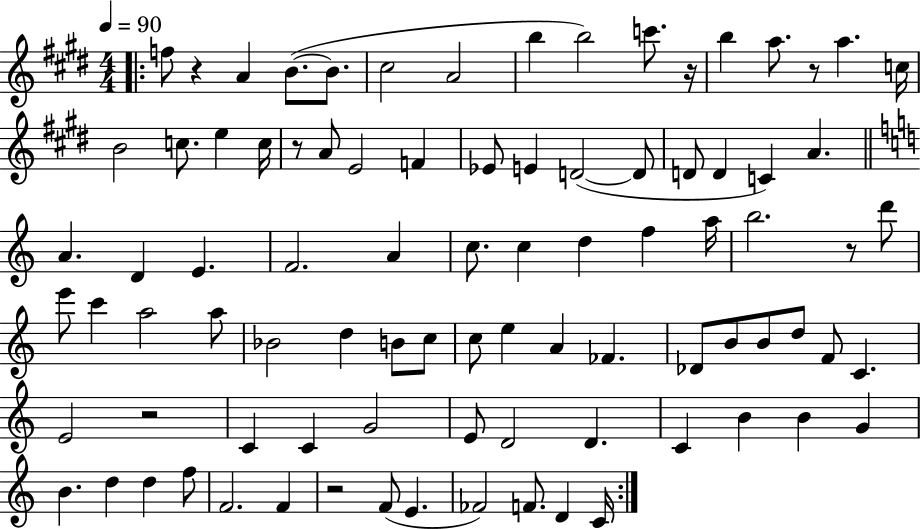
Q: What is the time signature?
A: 4/4